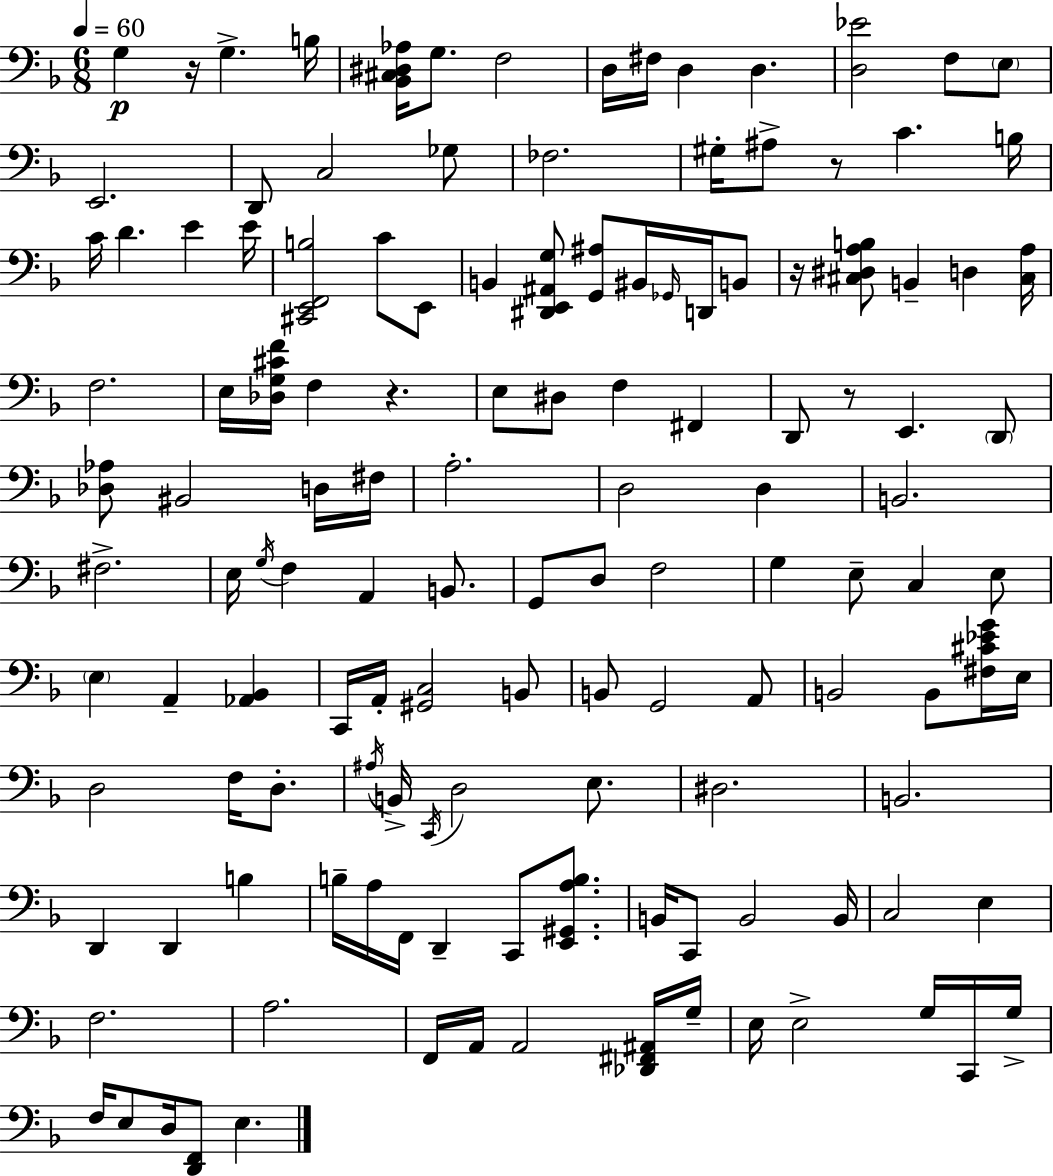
X:1
T:
M:6/8
L:1/8
Q:1/4=60
K:F clef=bass
!p!G,2 z/2 !accent!G,3 =B,/2 | [B,,^C,^D,_A,]/2 G,3/2 F,4 | D,/2 ^F,/2 D,2 D,3 | [D,_E]4 F, =E, |
E,,6 | D,, C,4 _G, | _F,6 | .^G,/2 !accent!^A, z C3 =B,/2 |
C/2 D3 E2 E/2 | [^C,,E,,F,,=B,]4 =C E,, | =B,,2 [^D,,E,,^A,,G,] [G,,^A,] ^B,,/2 {_G,,/2} =D,,/2 =B,, | z/2 [^C,^D,A,=B,] !tenuto!=B,,2 =D,2 [^C,A,]/2 |
F,6 | E,/2 [_D,G,^CF]/2 F,2 z3 | E, ^D, F,2 ^F,,2 | D,, z E,,3 D,, |
[_D,_A,] ^B,,4 =D,/2 ^F,/2 | .A,6 | D,4 D,2 | =B,,6 |
!accent!^F,6 | E,/2 {/G,/2} F,2 A,,2 =B,,3/2 | G,, D, F,4 | G,2 !tenuto!E, C,2 E, |
E,2 !tenuto!A,,2 [_A,,B,,]2 | C,,/2 .A,,/2 [^G,,C,]4 =B,, | =B,, G,,4 A,, | =B,,4 =B,, [^F,^C_EG]/2 =E,/2 |
D,4 F,/2 .D,3/2 | {/^A,/2} !accent!=B,,/2 {/C,,/2} D,4 E,3/2 | ^D,6 | =B,,6 |
D,,2 D,,2 =B,2 | !tenuto!=B,/2 A,/2 F,,/2 !tenuto!D,,2 C,, [E,,^G,,A,=B,]3/2 | =B,,/2 C,, =B,,4 =B,,/2 | C,4 E,2 |
F,6 | A,6 | F,,/2 A,,/2 A,,4 [_D,,^F,,^A,,]/2 !tenuto!G,/2 | E,/2 !accent!E,4 G,/2 C,,/2 !accent!G,/2 |
F,/2 E, D,/2 [D,,F,,] E,3 |]